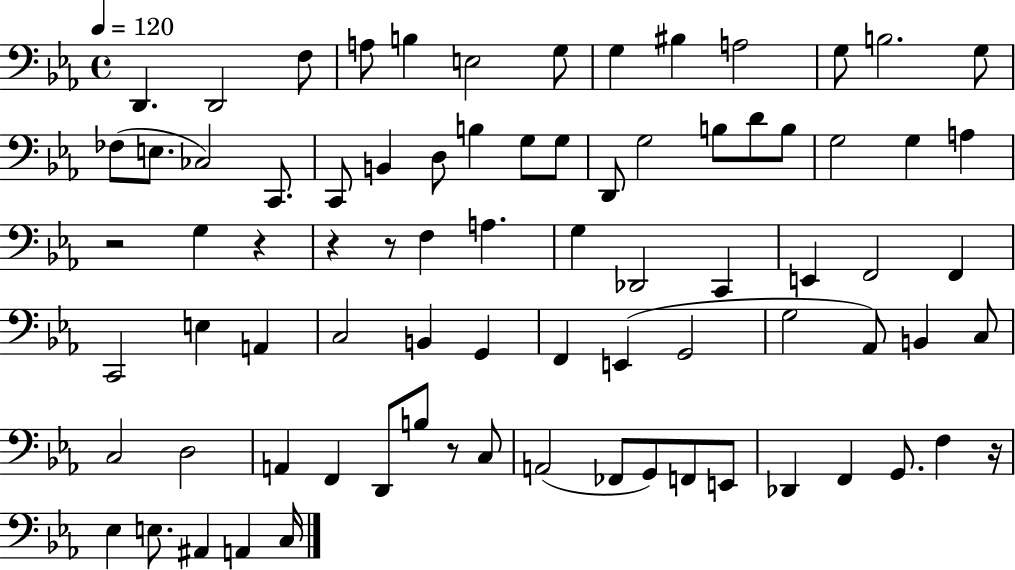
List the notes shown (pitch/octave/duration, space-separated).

D2/q. D2/h F3/e A3/e B3/q E3/h G3/e G3/q B#3/q A3/h G3/e B3/h. G3/e Fb3/e E3/e. Cb3/h C2/e. C2/e B2/q D3/e B3/q G3/e G3/e D2/e G3/h B3/e D4/e B3/e G3/h G3/q A3/q R/h G3/q R/q R/q R/e F3/q A3/q. G3/q Db2/h C2/q E2/q F2/h F2/q C2/h E3/q A2/q C3/h B2/q G2/q F2/q E2/q G2/h G3/h Ab2/e B2/q C3/e C3/h D3/h A2/q F2/q D2/e B3/e R/e C3/e A2/h Fb2/e G2/e F2/e E2/e Db2/q F2/q G2/e. F3/q R/s Eb3/q E3/e. A#2/q A2/q C3/s